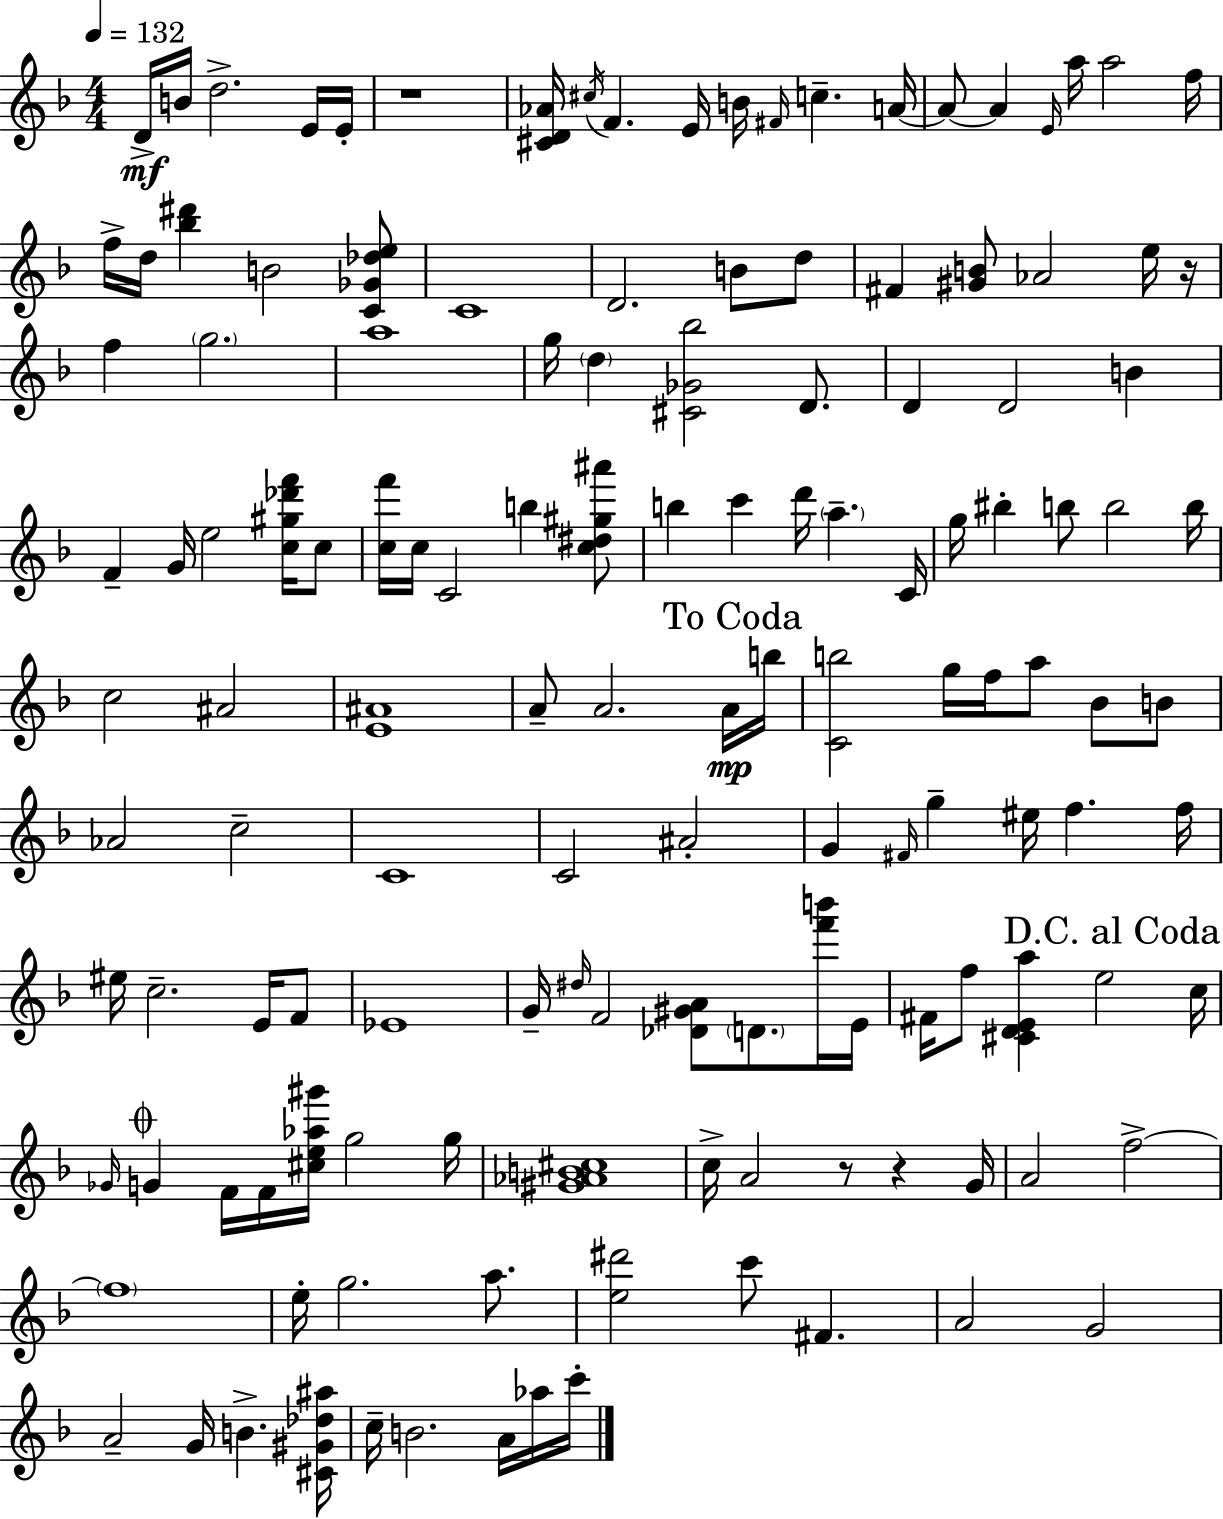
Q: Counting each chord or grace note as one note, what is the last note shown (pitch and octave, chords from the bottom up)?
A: C6